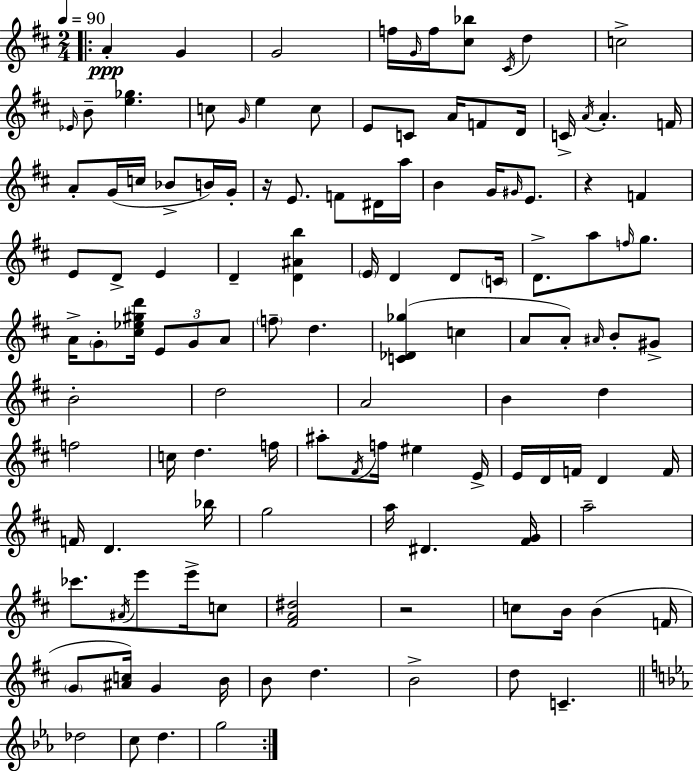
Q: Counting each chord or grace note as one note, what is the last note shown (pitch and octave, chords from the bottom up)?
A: G5